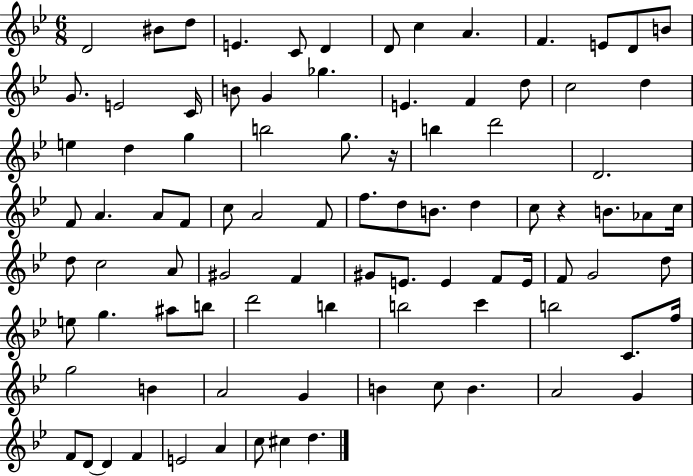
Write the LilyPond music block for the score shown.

{
  \clef treble
  \numericTimeSignature
  \time 6/8
  \key bes \major
  d'2 bis'8 d''8 | e'4. c'8 d'4 | d'8 c''4 a'4. | f'4. e'8 d'8 b'8 | \break g'8. e'2 c'16 | b'8 g'4 ges''4. | e'4. f'4 d''8 | c''2 d''4 | \break e''4 d''4 g''4 | b''2 g''8. r16 | b''4 d'''2 | d'2. | \break f'8 a'4. a'8 f'8 | c''8 a'2 f'8 | f''8. d''8 b'8. d''4 | c''8 r4 b'8. aes'8 c''16 | \break d''8 c''2 a'8 | gis'2 f'4 | gis'8 e'8. e'4 f'8 e'16 | f'8 g'2 d''8 | \break e''8 g''4. ais''8 b''8 | d'''2 b''4 | b''2 c'''4 | b''2 c'8. f''16 | \break g''2 b'4 | a'2 g'4 | b'4 c''8 b'4. | a'2 g'4 | \break f'8 d'8~ d'4 f'4 | e'2 a'4 | c''8 cis''4 d''4. | \bar "|."
}